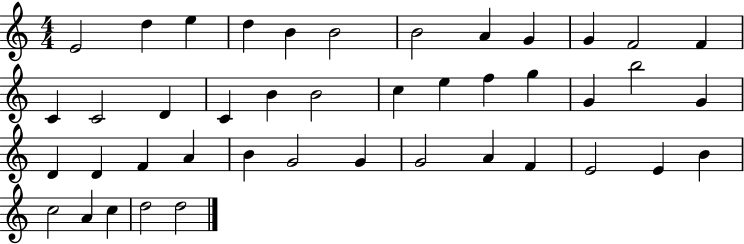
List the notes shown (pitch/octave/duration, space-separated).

E4/h D5/q E5/q D5/q B4/q B4/h B4/h A4/q G4/q G4/q F4/h F4/q C4/q C4/h D4/q C4/q B4/q B4/h C5/q E5/q F5/q G5/q G4/q B5/h G4/q D4/q D4/q F4/q A4/q B4/q G4/h G4/q G4/h A4/q F4/q E4/h E4/q B4/q C5/h A4/q C5/q D5/h D5/h